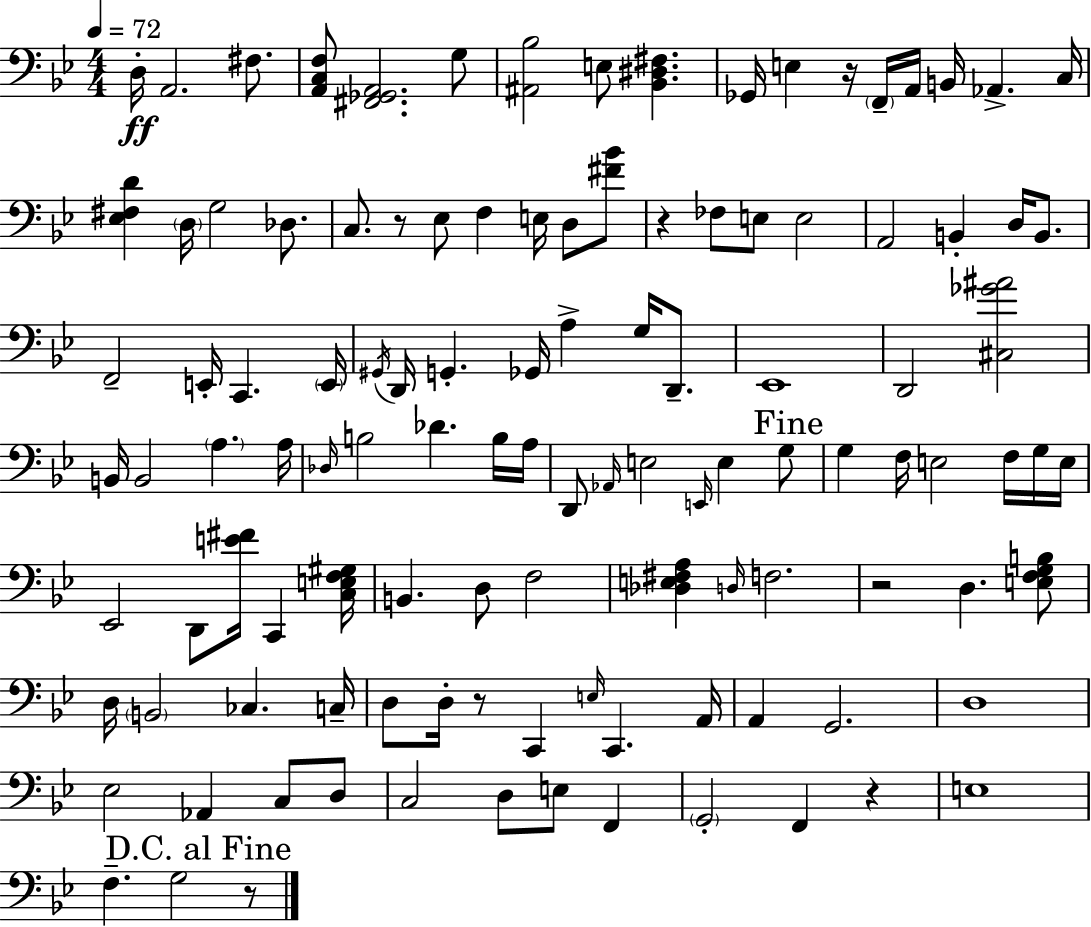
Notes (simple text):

D3/s A2/h. F#3/e. [A2,C3,F3]/e [F#2,Gb2,A2]/h. G3/e [A#2,Bb3]/h E3/e [Bb2,D#3,F#3]/q. Gb2/s E3/q R/s F2/s A2/s B2/s Ab2/q. C3/s [Eb3,F#3,D4]/q D3/s G3/h Db3/e. C3/e. R/e Eb3/e F3/q E3/s D3/e [F#4,Bb4]/e R/q Fb3/e E3/e E3/h A2/h B2/q D3/s B2/e. F2/h E2/s C2/q. E2/s {G#2/s} D2/s G2/q. Gb2/s A3/q G3/s D2/e. Eb2/w D2/h [C#3,Gb4,A#4]/h B2/s B2/h A3/q. A3/s {Db3/s} B3/h Db4/q. B3/s A3/s D2/e {Ab2/s} E3/h {E2/s} E3/q G3/e G3/q F3/s E3/h F3/s G3/s E3/s Eb2/h D2/e [E4,F#4]/s C2/q [C3,E3,F3,G#3]/s B2/q. D3/e F3/h [Db3,E3,F#3,A3]/q {D3/s} F3/h. R/h D3/q. [E3,F3,G3,B3]/e D3/s B2/h Cb3/q. C3/s D3/e D3/s R/e C2/q {E3/s} C2/q. A2/s A2/q G2/h. D3/w Eb3/h Ab2/q C3/e D3/e C3/h D3/e E3/e F2/q G2/h F2/q R/q E3/w F3/q. G3/h R/e